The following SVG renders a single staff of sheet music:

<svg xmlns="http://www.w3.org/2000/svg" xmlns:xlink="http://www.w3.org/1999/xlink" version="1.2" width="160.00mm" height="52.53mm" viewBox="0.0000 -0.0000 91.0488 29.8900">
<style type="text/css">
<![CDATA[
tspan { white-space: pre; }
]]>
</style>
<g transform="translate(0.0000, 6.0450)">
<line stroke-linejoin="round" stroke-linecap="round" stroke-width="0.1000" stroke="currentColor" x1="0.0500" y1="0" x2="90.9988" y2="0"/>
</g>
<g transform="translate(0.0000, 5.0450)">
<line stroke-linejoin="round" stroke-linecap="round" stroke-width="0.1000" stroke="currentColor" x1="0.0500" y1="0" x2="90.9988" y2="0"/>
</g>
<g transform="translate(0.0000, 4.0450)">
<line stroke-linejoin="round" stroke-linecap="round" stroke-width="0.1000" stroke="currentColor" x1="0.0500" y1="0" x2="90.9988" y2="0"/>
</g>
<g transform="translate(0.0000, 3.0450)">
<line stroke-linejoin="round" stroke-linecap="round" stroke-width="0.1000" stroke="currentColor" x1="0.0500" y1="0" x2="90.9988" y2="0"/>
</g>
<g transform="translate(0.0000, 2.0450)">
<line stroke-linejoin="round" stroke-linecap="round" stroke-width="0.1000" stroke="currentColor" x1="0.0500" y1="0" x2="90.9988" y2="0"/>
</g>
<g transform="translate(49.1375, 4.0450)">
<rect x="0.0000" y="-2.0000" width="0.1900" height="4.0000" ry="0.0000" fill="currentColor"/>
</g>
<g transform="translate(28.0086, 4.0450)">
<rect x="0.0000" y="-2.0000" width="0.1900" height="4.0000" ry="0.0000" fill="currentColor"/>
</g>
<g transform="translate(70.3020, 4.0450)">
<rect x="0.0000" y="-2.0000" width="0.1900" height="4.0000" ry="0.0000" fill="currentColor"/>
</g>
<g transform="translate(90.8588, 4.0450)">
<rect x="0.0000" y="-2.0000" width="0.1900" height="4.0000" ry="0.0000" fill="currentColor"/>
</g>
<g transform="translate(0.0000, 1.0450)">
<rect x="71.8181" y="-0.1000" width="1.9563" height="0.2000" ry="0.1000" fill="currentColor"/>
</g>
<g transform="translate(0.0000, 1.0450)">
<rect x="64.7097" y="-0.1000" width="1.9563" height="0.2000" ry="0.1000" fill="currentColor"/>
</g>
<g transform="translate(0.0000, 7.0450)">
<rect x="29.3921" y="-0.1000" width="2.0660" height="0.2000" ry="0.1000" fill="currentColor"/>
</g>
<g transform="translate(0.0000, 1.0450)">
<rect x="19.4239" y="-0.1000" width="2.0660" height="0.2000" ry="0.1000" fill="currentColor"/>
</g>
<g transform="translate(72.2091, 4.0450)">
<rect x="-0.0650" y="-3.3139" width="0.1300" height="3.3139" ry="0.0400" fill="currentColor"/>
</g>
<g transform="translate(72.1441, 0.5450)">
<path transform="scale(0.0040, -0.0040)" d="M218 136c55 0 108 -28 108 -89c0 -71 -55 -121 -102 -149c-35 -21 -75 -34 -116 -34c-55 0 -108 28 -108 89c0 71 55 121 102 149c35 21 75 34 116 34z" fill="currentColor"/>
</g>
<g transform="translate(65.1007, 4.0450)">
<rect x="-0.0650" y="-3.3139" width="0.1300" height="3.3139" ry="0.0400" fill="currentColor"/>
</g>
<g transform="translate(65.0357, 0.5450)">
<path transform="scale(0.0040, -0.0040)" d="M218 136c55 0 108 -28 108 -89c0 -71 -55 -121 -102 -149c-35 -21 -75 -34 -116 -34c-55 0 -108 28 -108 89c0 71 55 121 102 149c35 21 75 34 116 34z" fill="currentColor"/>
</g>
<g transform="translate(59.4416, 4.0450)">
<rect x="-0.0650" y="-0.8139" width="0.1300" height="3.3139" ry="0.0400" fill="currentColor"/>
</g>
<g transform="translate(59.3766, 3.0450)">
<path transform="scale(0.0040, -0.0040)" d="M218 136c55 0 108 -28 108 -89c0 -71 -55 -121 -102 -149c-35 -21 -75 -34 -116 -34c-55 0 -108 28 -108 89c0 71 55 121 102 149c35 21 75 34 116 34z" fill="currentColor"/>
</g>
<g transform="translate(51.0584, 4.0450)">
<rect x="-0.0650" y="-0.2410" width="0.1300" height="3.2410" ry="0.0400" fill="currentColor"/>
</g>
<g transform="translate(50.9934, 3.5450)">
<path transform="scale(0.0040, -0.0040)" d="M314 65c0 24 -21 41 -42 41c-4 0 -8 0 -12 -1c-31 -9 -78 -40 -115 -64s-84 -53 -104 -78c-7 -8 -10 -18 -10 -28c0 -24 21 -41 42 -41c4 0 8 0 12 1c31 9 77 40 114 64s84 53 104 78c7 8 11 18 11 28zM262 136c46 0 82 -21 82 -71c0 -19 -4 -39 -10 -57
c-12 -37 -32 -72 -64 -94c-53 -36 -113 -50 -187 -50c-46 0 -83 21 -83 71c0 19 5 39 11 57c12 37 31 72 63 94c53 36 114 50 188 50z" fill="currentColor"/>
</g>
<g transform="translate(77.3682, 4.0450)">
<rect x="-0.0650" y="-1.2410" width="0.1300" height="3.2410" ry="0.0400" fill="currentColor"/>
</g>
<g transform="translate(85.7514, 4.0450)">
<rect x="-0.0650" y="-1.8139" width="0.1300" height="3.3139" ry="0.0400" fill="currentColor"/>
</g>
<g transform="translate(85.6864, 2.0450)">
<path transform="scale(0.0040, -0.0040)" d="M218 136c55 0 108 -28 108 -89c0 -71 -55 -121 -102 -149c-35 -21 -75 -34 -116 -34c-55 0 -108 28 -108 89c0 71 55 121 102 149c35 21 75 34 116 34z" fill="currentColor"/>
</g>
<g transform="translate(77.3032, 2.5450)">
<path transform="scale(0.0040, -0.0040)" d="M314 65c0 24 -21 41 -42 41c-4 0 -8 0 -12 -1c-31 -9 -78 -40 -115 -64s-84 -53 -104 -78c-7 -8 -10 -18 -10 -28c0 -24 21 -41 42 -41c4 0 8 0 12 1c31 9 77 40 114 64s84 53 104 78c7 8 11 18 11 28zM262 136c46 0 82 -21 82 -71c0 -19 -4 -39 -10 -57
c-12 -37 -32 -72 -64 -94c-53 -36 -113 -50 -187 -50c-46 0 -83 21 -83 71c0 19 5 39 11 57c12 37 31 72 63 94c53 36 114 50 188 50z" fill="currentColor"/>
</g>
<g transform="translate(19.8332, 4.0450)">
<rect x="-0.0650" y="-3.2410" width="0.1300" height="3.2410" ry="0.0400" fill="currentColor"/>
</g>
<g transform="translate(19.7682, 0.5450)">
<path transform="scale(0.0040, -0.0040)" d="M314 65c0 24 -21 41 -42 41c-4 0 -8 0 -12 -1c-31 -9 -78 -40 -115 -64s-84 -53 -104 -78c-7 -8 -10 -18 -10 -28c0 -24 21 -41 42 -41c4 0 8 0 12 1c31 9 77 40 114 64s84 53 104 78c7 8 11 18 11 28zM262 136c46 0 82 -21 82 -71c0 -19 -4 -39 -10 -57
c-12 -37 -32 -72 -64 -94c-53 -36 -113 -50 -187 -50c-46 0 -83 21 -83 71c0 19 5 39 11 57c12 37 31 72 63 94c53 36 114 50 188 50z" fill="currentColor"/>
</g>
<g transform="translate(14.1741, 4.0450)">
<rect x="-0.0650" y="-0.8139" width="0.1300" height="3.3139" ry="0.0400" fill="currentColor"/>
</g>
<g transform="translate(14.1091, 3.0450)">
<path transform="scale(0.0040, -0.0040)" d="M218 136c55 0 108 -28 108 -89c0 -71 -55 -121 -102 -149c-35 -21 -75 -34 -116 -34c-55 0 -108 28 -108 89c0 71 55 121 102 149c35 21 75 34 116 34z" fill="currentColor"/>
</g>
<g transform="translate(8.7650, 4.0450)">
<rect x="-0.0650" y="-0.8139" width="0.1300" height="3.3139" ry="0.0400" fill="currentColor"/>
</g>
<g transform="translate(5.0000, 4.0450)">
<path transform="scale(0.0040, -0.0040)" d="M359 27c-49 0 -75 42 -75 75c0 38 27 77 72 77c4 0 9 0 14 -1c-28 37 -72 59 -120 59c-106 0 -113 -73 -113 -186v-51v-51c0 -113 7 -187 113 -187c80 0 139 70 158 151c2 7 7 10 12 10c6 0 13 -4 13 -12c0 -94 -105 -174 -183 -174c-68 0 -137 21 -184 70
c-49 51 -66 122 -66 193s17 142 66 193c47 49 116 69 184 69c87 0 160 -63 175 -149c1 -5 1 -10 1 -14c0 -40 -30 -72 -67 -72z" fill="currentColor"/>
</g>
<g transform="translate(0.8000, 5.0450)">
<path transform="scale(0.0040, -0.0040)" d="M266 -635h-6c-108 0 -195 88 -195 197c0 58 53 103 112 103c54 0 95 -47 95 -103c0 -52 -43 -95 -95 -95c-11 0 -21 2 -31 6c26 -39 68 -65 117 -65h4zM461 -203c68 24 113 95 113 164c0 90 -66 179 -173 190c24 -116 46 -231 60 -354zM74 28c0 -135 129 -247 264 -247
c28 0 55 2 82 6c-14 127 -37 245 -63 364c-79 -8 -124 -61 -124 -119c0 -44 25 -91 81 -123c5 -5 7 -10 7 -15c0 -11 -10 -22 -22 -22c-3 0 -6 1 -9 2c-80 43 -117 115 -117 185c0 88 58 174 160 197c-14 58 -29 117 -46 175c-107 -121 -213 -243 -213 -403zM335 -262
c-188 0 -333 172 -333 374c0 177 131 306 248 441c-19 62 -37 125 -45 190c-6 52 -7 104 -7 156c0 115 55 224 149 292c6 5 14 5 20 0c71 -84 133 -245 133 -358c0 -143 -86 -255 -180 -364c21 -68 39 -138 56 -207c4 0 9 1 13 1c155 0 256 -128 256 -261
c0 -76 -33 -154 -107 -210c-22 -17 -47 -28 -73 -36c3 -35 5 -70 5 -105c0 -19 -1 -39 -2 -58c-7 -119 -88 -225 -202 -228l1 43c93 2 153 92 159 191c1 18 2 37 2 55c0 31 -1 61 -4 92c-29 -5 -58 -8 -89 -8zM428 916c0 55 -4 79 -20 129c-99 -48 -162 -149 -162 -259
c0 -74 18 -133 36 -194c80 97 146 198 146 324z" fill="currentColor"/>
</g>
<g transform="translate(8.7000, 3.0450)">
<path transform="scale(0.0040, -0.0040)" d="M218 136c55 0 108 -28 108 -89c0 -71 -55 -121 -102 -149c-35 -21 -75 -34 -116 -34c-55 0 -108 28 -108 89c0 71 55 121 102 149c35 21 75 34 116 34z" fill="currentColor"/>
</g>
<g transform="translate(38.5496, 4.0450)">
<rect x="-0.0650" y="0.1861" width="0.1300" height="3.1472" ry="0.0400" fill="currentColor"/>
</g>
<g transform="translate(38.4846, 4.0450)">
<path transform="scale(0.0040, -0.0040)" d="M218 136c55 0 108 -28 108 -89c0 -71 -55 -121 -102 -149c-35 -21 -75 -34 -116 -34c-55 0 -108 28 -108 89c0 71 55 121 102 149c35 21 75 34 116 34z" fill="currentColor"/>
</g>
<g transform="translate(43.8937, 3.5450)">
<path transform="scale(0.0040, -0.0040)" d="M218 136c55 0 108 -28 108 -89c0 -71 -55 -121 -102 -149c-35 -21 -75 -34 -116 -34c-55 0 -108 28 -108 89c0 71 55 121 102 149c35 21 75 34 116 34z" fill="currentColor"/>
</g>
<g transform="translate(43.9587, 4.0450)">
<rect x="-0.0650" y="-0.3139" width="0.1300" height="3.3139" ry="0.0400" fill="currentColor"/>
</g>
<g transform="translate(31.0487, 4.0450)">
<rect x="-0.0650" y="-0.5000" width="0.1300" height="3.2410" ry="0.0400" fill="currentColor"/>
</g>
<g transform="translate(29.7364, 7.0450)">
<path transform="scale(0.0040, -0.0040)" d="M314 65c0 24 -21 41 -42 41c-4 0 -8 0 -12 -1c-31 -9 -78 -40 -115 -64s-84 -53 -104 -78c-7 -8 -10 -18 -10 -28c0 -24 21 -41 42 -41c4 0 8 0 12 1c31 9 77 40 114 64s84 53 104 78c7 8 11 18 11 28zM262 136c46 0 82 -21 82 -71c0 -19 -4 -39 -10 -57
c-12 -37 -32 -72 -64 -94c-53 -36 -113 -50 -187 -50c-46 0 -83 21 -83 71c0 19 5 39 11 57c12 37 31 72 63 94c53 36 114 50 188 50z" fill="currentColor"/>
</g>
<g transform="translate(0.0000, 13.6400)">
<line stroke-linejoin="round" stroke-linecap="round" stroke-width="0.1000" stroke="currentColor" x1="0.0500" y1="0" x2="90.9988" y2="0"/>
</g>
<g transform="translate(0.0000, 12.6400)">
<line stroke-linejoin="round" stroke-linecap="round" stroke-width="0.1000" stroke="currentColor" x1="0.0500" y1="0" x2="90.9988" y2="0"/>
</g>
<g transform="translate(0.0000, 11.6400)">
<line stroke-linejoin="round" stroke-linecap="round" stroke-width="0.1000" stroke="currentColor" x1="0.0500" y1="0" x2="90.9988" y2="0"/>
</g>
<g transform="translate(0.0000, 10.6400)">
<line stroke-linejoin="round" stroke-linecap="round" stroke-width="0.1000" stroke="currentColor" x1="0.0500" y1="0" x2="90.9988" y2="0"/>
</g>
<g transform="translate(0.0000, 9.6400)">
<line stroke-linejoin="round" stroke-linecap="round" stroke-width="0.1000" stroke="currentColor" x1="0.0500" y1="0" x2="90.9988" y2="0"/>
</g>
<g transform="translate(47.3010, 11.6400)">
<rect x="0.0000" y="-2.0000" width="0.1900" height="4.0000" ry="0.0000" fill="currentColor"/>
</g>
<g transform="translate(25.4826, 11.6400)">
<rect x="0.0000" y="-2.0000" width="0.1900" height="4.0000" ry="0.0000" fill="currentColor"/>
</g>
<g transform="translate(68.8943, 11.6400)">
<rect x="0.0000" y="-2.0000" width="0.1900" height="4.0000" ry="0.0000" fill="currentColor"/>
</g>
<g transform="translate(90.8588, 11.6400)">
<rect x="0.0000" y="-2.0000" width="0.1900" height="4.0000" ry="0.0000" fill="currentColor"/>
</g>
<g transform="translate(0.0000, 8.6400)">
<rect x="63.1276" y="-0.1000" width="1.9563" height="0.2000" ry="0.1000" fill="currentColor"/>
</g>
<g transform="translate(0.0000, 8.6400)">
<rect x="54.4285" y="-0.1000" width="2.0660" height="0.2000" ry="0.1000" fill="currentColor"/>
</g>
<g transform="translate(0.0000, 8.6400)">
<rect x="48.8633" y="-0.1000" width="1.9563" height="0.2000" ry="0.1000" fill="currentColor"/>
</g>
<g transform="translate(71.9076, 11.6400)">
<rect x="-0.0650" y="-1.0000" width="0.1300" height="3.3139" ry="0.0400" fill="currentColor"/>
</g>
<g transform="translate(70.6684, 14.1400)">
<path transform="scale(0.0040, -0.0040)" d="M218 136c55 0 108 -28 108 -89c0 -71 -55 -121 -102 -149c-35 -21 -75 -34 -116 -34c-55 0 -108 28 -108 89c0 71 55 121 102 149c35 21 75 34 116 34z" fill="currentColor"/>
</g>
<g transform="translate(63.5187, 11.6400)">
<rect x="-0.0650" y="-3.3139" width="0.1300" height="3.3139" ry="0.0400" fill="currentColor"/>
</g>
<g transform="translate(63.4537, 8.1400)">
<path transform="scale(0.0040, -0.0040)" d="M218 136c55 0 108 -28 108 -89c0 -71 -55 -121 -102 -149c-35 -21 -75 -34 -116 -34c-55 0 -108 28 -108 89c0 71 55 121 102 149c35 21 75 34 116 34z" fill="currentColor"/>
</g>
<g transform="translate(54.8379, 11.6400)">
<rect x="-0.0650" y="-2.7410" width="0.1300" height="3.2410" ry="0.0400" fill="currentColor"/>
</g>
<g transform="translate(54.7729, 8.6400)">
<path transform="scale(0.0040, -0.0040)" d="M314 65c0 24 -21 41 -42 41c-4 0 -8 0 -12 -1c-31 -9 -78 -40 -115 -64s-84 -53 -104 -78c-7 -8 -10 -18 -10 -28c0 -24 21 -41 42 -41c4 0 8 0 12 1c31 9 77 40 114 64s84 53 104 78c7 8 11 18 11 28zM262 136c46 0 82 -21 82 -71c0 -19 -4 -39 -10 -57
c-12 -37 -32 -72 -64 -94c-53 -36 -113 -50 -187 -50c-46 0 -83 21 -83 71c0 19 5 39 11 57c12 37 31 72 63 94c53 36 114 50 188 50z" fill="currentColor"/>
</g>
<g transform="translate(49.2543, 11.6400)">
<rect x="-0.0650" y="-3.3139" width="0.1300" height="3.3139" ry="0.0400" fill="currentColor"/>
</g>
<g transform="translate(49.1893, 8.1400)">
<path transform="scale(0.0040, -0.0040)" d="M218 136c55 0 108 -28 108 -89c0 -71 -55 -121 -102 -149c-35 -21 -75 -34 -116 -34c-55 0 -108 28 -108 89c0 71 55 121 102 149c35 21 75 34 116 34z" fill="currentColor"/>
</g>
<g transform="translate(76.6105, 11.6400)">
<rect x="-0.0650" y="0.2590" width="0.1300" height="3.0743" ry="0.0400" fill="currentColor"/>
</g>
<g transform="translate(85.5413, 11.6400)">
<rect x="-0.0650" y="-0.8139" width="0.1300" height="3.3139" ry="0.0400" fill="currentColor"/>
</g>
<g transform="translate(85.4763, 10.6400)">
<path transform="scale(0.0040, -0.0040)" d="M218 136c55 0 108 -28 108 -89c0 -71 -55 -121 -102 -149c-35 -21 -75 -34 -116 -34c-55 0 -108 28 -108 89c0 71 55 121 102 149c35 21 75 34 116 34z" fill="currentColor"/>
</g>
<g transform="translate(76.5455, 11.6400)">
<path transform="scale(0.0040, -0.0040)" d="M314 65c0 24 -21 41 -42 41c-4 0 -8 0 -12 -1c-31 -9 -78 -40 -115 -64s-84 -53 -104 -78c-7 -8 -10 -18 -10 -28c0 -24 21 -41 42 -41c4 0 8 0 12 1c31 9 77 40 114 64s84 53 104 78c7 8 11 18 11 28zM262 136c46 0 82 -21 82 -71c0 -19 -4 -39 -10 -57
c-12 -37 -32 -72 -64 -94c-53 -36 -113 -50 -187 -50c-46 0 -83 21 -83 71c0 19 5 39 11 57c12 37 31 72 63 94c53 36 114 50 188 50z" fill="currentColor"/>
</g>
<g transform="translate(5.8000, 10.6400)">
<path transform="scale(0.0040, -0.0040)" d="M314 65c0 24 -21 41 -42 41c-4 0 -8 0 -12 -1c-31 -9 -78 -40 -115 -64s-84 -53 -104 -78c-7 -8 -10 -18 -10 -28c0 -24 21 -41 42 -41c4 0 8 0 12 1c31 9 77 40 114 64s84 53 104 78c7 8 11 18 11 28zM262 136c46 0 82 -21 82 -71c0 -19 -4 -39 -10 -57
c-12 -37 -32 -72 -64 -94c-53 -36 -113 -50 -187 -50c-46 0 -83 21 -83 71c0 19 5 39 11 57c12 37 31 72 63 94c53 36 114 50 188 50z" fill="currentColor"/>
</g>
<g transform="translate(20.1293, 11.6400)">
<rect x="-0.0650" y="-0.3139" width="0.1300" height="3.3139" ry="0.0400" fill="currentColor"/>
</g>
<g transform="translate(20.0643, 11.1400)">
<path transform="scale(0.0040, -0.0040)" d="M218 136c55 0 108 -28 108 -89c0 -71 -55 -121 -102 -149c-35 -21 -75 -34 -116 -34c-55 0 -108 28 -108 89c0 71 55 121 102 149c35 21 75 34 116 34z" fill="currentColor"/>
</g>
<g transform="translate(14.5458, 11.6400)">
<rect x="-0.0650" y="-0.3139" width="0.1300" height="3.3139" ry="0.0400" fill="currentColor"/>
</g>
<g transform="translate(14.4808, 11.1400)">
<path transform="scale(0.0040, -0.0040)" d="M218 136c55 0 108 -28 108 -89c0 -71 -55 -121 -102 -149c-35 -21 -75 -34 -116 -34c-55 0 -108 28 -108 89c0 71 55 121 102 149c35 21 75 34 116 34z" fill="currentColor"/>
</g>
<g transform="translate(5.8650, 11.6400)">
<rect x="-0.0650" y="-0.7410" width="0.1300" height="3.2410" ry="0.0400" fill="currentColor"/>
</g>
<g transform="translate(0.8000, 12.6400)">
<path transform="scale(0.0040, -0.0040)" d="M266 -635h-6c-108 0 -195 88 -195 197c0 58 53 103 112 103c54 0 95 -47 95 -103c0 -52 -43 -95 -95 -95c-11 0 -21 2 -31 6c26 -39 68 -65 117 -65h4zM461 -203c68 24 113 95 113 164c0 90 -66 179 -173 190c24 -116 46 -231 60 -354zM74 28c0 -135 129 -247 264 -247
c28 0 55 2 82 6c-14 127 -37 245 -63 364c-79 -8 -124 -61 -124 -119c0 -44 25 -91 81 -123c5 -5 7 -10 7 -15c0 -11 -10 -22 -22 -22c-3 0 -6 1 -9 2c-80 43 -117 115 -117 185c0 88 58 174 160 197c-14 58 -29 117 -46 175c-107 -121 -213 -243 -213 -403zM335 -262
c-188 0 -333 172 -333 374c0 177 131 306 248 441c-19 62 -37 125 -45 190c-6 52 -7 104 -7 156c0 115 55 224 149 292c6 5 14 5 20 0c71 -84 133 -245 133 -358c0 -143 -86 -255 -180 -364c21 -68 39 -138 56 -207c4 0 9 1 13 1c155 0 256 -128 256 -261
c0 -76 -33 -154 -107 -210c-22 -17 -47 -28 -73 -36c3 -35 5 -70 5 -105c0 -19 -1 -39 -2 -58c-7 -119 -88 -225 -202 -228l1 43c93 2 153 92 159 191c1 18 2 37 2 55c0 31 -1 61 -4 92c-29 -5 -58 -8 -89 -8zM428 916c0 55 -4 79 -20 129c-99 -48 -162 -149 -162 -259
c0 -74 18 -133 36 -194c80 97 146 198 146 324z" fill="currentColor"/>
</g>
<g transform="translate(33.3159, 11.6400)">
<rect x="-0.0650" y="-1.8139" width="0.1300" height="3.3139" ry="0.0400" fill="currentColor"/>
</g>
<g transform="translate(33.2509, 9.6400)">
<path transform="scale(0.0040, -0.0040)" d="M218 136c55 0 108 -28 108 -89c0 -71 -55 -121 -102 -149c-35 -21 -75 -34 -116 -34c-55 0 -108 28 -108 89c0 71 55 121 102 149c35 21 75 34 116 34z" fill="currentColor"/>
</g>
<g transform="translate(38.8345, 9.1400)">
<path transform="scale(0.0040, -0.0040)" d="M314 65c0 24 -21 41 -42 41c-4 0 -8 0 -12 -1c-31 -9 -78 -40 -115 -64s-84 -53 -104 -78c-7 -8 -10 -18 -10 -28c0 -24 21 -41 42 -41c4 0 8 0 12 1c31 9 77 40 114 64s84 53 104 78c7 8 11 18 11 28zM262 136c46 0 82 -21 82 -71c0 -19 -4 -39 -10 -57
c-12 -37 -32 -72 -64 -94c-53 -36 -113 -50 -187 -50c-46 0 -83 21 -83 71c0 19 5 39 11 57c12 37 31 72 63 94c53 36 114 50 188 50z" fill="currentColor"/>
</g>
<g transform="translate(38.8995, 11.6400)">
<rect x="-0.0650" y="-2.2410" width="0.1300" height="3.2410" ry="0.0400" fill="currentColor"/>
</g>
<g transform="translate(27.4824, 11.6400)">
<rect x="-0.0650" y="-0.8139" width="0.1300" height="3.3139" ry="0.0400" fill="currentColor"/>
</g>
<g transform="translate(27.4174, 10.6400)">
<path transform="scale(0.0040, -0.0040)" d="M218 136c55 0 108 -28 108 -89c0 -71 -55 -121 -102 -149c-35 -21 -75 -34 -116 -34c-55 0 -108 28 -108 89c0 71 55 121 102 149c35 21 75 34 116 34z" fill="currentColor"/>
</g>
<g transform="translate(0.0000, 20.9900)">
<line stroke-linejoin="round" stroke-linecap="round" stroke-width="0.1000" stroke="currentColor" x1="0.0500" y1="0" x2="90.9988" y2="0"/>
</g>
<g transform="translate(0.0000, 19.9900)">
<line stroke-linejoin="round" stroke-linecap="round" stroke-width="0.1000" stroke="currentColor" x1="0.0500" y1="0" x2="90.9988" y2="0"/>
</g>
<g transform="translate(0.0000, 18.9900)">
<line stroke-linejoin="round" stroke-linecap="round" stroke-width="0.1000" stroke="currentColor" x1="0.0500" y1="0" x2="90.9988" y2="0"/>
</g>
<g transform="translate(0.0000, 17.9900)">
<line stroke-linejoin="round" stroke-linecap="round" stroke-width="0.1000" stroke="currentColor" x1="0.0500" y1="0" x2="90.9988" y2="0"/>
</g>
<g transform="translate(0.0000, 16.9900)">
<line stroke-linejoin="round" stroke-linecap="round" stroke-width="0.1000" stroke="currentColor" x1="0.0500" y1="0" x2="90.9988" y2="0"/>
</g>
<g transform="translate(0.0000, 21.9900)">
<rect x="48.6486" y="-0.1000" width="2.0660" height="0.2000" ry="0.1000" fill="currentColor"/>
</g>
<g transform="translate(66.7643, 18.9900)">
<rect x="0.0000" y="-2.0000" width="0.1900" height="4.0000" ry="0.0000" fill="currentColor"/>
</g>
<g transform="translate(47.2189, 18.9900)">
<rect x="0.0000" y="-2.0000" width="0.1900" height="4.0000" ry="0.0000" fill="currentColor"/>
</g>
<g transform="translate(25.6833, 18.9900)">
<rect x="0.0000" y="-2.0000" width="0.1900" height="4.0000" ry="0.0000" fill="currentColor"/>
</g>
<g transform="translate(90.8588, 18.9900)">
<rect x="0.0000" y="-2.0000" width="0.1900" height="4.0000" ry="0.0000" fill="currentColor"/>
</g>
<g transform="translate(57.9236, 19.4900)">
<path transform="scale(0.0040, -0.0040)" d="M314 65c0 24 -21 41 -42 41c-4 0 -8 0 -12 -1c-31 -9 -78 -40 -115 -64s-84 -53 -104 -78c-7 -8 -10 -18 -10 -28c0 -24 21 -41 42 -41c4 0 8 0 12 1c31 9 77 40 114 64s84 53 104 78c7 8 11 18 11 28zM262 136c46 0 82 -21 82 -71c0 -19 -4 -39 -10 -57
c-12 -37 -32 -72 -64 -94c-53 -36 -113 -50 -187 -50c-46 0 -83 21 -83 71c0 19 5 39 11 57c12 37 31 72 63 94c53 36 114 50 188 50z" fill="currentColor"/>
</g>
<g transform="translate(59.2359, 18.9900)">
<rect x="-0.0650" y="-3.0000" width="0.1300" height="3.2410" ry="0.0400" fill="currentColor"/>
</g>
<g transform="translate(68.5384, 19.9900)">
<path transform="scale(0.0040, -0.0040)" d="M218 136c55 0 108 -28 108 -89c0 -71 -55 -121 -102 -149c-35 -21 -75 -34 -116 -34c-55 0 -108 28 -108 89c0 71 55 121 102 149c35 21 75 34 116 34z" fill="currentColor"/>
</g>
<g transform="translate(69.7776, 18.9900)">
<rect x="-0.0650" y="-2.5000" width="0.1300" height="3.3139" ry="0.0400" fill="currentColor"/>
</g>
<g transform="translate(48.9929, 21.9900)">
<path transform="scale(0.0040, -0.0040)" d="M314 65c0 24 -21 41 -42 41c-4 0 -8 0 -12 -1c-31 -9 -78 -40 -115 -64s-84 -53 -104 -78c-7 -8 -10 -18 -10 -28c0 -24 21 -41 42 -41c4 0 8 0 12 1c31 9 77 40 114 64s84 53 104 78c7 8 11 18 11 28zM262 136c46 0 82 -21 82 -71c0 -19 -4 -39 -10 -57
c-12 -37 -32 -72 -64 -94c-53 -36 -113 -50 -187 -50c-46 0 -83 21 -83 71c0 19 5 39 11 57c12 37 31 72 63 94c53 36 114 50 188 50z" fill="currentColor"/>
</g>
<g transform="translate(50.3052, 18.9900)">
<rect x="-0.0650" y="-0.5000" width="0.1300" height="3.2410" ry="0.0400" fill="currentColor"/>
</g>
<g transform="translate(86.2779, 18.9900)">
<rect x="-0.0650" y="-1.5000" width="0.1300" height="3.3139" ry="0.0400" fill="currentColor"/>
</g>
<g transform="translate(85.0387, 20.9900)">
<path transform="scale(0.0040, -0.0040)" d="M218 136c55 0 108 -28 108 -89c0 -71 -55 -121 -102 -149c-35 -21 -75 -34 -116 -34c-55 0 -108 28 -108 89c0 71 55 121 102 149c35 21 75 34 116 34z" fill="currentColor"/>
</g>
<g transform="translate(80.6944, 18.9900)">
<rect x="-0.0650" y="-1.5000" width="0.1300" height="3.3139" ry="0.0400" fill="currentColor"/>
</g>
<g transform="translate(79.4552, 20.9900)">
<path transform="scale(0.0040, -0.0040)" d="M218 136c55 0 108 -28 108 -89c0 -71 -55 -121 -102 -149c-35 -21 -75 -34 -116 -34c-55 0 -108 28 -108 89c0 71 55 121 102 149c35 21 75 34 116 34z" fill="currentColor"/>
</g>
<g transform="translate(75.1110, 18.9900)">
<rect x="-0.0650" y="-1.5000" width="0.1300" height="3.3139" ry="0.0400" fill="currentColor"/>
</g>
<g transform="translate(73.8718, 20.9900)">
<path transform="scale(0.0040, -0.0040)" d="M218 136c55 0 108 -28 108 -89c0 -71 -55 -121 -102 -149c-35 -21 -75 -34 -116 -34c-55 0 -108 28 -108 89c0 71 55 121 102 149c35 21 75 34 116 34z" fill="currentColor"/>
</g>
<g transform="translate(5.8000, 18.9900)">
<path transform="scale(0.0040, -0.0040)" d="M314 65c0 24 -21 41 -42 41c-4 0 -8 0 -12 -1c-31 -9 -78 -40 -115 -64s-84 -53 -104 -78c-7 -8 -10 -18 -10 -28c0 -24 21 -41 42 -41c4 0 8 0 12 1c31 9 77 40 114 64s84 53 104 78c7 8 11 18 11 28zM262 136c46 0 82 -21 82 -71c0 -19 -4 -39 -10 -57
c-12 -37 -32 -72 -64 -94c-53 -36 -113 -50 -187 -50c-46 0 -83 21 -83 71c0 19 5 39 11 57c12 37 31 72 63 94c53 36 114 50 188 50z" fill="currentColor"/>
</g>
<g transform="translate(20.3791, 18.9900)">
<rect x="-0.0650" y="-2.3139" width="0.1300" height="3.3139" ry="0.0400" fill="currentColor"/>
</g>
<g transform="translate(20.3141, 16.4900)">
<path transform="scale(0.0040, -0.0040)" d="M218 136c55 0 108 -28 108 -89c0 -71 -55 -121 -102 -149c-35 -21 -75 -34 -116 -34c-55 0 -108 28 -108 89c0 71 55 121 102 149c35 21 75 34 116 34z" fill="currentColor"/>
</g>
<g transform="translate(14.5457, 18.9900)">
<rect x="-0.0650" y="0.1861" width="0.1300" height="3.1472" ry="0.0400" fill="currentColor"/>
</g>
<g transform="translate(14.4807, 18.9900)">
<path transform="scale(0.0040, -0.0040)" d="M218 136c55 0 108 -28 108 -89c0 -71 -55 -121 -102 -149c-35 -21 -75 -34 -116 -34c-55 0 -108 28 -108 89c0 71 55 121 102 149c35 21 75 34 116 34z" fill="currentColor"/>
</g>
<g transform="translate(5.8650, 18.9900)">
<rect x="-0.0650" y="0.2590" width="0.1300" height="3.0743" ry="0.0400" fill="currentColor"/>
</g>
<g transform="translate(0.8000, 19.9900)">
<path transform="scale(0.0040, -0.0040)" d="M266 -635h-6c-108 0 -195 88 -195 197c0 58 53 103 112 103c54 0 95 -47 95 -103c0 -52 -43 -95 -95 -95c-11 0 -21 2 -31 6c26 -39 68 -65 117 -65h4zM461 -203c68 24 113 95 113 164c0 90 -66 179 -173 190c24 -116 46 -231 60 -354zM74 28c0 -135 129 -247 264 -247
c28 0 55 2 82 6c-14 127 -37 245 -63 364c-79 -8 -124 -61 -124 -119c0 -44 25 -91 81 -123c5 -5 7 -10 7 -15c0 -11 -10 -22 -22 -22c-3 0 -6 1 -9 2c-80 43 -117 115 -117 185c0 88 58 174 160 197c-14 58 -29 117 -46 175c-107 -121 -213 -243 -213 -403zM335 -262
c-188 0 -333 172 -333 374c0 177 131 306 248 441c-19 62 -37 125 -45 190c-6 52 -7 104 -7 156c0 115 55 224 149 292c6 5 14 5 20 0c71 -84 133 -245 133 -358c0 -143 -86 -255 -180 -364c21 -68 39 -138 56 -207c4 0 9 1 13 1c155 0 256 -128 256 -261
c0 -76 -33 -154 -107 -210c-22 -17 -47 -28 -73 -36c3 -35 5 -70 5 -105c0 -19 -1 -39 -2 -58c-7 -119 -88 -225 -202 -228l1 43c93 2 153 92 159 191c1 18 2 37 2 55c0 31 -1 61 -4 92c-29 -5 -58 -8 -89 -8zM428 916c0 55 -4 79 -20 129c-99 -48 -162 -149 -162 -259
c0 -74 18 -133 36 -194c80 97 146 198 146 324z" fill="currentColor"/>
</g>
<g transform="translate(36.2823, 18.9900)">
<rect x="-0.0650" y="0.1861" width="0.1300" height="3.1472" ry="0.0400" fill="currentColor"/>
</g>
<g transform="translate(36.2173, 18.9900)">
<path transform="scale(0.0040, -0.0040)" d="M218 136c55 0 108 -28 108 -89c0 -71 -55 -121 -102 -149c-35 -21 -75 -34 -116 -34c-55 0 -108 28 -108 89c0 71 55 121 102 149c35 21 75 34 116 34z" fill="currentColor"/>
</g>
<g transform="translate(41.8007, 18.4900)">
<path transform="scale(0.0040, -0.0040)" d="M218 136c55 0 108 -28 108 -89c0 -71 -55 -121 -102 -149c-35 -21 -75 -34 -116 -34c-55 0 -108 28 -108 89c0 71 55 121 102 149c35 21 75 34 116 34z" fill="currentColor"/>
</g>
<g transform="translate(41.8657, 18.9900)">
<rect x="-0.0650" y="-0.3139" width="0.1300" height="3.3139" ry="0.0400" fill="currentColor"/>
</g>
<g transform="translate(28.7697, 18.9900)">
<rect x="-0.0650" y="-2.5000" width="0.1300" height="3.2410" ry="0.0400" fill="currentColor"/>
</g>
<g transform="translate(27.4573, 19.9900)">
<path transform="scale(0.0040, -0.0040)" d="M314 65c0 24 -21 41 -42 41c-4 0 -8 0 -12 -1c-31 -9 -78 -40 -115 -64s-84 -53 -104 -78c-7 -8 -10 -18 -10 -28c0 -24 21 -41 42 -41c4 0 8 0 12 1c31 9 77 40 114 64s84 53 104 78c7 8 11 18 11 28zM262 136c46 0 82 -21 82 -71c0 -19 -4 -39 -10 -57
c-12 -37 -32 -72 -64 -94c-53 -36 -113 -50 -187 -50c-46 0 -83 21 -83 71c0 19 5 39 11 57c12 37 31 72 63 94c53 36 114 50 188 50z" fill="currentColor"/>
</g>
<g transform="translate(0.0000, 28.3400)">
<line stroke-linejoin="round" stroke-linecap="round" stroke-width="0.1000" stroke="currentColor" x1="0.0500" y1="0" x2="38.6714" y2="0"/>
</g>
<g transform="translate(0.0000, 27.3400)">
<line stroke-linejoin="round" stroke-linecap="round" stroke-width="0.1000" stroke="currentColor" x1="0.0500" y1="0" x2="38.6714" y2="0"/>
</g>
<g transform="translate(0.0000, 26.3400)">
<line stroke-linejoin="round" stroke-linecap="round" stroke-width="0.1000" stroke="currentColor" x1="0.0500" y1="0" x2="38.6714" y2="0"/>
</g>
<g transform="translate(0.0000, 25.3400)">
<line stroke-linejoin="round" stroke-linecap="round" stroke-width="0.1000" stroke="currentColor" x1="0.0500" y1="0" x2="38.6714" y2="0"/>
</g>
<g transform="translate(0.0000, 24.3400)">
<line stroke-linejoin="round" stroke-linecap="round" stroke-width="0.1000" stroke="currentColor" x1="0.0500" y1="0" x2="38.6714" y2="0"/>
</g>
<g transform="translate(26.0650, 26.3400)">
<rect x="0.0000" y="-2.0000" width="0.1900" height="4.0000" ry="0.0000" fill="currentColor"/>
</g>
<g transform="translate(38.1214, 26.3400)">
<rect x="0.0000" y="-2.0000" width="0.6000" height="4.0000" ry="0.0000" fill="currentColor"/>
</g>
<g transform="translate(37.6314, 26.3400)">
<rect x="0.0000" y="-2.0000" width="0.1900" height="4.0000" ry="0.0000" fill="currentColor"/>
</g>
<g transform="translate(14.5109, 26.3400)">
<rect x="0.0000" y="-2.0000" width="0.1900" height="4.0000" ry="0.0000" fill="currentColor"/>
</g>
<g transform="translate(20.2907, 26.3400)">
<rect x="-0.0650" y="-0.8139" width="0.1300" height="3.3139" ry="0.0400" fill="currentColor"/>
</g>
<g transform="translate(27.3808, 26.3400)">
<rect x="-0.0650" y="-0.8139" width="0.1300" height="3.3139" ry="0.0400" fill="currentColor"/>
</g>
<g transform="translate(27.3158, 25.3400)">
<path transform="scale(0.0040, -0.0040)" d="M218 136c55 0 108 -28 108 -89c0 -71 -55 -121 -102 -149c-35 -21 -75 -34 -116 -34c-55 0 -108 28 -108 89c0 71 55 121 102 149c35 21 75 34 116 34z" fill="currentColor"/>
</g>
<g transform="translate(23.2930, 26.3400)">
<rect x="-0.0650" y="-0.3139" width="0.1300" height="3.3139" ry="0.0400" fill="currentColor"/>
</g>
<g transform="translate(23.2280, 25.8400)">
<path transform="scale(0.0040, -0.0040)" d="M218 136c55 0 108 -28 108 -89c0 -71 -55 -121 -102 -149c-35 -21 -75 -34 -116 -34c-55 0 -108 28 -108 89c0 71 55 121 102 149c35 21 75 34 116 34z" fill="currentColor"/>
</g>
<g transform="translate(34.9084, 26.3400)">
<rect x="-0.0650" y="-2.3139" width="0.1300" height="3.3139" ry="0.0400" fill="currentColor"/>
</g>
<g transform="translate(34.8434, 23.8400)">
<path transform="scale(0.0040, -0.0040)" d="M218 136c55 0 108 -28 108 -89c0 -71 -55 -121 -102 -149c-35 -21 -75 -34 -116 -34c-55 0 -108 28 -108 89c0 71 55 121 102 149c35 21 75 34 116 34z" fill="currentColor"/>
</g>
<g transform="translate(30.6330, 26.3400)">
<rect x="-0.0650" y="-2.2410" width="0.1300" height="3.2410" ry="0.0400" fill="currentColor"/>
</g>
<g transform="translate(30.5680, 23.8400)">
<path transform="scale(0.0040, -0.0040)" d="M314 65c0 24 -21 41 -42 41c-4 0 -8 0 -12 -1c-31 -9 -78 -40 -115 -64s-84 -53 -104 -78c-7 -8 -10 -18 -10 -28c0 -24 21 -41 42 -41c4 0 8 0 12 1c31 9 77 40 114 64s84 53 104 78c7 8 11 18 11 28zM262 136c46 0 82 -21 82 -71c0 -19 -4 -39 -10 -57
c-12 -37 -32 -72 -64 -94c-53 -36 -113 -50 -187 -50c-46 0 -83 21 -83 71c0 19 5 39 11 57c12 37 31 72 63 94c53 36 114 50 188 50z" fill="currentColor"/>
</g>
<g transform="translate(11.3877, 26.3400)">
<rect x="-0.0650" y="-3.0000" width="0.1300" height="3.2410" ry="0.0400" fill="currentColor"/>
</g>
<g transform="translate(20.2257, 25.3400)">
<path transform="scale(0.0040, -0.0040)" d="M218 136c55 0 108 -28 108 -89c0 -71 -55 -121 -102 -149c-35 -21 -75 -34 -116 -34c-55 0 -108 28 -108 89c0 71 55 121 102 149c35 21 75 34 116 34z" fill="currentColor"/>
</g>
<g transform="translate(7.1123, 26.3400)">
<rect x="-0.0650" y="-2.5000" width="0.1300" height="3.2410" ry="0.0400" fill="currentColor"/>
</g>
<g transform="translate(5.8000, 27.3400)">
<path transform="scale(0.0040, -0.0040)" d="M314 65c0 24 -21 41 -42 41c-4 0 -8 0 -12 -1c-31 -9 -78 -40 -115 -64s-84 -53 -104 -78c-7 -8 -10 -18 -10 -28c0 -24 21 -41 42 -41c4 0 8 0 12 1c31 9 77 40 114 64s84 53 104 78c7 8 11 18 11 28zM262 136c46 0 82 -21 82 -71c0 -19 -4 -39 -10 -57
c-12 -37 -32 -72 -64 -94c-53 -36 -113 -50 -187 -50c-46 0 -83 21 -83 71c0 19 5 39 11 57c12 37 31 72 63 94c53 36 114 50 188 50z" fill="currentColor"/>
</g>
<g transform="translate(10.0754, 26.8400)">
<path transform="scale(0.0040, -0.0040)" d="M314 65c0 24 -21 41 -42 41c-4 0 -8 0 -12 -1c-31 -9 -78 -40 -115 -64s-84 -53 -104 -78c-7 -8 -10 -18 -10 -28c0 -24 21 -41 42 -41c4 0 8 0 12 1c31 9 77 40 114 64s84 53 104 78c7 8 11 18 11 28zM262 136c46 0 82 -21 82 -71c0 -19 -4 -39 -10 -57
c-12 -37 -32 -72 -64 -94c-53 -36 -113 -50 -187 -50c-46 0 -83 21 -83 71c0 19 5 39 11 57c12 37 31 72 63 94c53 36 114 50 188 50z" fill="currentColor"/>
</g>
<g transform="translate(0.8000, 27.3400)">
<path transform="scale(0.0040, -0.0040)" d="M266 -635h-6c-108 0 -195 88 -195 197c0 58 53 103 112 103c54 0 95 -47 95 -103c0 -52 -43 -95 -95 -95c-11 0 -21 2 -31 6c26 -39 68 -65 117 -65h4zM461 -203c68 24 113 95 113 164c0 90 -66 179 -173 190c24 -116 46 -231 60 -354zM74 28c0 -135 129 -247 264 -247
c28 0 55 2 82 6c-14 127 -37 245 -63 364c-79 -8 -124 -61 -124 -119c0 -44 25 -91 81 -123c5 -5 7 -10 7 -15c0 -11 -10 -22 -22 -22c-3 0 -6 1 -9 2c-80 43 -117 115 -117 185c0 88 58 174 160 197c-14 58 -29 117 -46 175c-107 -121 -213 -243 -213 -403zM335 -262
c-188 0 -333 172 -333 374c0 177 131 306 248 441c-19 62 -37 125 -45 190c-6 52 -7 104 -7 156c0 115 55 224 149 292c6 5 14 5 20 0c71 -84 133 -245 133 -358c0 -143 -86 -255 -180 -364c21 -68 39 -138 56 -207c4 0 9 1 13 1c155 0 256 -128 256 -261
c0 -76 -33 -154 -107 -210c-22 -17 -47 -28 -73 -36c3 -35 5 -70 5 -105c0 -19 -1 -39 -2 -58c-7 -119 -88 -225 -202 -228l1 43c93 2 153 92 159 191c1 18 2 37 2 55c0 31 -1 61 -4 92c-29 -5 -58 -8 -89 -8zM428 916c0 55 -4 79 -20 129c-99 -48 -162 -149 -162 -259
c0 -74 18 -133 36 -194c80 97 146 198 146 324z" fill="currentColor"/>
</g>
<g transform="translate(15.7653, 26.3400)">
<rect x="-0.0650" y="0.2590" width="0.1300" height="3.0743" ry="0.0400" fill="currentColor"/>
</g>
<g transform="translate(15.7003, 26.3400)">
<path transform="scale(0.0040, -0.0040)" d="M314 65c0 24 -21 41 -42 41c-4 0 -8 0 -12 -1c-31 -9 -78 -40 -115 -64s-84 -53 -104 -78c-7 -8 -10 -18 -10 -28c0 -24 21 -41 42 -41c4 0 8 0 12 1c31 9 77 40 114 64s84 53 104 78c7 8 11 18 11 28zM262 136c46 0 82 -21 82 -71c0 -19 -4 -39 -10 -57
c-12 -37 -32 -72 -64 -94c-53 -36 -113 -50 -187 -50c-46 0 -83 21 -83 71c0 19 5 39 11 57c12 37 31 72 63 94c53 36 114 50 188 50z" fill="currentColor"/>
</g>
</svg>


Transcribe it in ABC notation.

X:1
T:
M:C
L:1/8
K:C
d2 d2 b4 | C4 B2 c2 | c4 d2 b2 | b2 e4 f2 |
d4 c2 c2 | d2 f2 g4 | b2 a4 b2 | D2 B4 d2 |
B4 B2 g2 | G4 B2 c2 | C4 A4 | G2 E2 E2 E2 |
G4 A4 | B4 d2 c2 | d2 g4 g2 |]